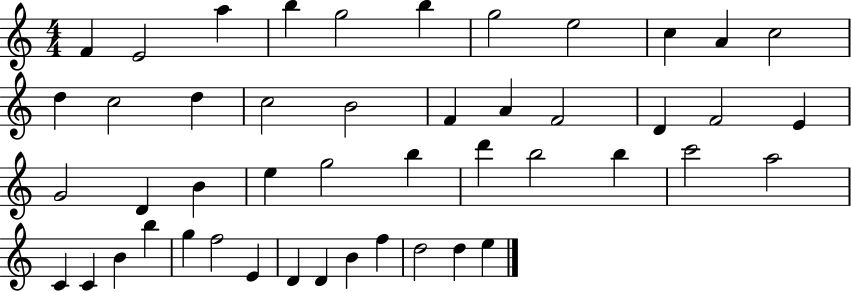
{
  \clef treble
  \numericTimeSignature
  \time 4/4
  \key c \major
  f'4 e'2 a''4 | b''4 g''2 b''4 | g''2 e''2 | c''4 a'4 c''2 | \break d''4 c''2 d''4 | c''2 b'2 | f'4 a'4 f'2 | d'4 f'2 e'4 | \break g'2 d'4 b'4 | e''4 g''2 b''4 | d'''4 b''2 b''4 | c'''2 a''2 | \break c'4 c'4 b'4 b''4 | g''4 f''2 e'4 | d'4 d'4 b'4 f''4 | d''2 d''4 e''4 | \break \bar "|."
}